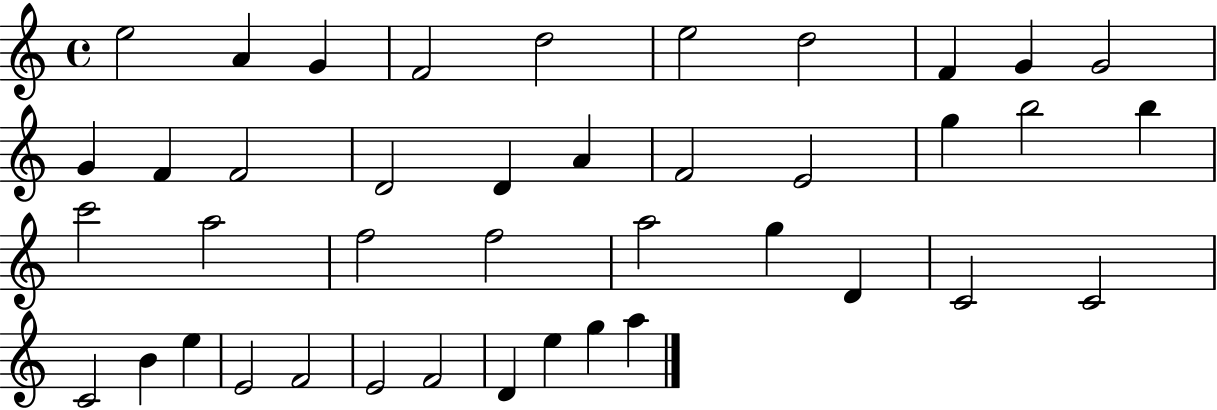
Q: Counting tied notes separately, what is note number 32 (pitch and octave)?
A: B4